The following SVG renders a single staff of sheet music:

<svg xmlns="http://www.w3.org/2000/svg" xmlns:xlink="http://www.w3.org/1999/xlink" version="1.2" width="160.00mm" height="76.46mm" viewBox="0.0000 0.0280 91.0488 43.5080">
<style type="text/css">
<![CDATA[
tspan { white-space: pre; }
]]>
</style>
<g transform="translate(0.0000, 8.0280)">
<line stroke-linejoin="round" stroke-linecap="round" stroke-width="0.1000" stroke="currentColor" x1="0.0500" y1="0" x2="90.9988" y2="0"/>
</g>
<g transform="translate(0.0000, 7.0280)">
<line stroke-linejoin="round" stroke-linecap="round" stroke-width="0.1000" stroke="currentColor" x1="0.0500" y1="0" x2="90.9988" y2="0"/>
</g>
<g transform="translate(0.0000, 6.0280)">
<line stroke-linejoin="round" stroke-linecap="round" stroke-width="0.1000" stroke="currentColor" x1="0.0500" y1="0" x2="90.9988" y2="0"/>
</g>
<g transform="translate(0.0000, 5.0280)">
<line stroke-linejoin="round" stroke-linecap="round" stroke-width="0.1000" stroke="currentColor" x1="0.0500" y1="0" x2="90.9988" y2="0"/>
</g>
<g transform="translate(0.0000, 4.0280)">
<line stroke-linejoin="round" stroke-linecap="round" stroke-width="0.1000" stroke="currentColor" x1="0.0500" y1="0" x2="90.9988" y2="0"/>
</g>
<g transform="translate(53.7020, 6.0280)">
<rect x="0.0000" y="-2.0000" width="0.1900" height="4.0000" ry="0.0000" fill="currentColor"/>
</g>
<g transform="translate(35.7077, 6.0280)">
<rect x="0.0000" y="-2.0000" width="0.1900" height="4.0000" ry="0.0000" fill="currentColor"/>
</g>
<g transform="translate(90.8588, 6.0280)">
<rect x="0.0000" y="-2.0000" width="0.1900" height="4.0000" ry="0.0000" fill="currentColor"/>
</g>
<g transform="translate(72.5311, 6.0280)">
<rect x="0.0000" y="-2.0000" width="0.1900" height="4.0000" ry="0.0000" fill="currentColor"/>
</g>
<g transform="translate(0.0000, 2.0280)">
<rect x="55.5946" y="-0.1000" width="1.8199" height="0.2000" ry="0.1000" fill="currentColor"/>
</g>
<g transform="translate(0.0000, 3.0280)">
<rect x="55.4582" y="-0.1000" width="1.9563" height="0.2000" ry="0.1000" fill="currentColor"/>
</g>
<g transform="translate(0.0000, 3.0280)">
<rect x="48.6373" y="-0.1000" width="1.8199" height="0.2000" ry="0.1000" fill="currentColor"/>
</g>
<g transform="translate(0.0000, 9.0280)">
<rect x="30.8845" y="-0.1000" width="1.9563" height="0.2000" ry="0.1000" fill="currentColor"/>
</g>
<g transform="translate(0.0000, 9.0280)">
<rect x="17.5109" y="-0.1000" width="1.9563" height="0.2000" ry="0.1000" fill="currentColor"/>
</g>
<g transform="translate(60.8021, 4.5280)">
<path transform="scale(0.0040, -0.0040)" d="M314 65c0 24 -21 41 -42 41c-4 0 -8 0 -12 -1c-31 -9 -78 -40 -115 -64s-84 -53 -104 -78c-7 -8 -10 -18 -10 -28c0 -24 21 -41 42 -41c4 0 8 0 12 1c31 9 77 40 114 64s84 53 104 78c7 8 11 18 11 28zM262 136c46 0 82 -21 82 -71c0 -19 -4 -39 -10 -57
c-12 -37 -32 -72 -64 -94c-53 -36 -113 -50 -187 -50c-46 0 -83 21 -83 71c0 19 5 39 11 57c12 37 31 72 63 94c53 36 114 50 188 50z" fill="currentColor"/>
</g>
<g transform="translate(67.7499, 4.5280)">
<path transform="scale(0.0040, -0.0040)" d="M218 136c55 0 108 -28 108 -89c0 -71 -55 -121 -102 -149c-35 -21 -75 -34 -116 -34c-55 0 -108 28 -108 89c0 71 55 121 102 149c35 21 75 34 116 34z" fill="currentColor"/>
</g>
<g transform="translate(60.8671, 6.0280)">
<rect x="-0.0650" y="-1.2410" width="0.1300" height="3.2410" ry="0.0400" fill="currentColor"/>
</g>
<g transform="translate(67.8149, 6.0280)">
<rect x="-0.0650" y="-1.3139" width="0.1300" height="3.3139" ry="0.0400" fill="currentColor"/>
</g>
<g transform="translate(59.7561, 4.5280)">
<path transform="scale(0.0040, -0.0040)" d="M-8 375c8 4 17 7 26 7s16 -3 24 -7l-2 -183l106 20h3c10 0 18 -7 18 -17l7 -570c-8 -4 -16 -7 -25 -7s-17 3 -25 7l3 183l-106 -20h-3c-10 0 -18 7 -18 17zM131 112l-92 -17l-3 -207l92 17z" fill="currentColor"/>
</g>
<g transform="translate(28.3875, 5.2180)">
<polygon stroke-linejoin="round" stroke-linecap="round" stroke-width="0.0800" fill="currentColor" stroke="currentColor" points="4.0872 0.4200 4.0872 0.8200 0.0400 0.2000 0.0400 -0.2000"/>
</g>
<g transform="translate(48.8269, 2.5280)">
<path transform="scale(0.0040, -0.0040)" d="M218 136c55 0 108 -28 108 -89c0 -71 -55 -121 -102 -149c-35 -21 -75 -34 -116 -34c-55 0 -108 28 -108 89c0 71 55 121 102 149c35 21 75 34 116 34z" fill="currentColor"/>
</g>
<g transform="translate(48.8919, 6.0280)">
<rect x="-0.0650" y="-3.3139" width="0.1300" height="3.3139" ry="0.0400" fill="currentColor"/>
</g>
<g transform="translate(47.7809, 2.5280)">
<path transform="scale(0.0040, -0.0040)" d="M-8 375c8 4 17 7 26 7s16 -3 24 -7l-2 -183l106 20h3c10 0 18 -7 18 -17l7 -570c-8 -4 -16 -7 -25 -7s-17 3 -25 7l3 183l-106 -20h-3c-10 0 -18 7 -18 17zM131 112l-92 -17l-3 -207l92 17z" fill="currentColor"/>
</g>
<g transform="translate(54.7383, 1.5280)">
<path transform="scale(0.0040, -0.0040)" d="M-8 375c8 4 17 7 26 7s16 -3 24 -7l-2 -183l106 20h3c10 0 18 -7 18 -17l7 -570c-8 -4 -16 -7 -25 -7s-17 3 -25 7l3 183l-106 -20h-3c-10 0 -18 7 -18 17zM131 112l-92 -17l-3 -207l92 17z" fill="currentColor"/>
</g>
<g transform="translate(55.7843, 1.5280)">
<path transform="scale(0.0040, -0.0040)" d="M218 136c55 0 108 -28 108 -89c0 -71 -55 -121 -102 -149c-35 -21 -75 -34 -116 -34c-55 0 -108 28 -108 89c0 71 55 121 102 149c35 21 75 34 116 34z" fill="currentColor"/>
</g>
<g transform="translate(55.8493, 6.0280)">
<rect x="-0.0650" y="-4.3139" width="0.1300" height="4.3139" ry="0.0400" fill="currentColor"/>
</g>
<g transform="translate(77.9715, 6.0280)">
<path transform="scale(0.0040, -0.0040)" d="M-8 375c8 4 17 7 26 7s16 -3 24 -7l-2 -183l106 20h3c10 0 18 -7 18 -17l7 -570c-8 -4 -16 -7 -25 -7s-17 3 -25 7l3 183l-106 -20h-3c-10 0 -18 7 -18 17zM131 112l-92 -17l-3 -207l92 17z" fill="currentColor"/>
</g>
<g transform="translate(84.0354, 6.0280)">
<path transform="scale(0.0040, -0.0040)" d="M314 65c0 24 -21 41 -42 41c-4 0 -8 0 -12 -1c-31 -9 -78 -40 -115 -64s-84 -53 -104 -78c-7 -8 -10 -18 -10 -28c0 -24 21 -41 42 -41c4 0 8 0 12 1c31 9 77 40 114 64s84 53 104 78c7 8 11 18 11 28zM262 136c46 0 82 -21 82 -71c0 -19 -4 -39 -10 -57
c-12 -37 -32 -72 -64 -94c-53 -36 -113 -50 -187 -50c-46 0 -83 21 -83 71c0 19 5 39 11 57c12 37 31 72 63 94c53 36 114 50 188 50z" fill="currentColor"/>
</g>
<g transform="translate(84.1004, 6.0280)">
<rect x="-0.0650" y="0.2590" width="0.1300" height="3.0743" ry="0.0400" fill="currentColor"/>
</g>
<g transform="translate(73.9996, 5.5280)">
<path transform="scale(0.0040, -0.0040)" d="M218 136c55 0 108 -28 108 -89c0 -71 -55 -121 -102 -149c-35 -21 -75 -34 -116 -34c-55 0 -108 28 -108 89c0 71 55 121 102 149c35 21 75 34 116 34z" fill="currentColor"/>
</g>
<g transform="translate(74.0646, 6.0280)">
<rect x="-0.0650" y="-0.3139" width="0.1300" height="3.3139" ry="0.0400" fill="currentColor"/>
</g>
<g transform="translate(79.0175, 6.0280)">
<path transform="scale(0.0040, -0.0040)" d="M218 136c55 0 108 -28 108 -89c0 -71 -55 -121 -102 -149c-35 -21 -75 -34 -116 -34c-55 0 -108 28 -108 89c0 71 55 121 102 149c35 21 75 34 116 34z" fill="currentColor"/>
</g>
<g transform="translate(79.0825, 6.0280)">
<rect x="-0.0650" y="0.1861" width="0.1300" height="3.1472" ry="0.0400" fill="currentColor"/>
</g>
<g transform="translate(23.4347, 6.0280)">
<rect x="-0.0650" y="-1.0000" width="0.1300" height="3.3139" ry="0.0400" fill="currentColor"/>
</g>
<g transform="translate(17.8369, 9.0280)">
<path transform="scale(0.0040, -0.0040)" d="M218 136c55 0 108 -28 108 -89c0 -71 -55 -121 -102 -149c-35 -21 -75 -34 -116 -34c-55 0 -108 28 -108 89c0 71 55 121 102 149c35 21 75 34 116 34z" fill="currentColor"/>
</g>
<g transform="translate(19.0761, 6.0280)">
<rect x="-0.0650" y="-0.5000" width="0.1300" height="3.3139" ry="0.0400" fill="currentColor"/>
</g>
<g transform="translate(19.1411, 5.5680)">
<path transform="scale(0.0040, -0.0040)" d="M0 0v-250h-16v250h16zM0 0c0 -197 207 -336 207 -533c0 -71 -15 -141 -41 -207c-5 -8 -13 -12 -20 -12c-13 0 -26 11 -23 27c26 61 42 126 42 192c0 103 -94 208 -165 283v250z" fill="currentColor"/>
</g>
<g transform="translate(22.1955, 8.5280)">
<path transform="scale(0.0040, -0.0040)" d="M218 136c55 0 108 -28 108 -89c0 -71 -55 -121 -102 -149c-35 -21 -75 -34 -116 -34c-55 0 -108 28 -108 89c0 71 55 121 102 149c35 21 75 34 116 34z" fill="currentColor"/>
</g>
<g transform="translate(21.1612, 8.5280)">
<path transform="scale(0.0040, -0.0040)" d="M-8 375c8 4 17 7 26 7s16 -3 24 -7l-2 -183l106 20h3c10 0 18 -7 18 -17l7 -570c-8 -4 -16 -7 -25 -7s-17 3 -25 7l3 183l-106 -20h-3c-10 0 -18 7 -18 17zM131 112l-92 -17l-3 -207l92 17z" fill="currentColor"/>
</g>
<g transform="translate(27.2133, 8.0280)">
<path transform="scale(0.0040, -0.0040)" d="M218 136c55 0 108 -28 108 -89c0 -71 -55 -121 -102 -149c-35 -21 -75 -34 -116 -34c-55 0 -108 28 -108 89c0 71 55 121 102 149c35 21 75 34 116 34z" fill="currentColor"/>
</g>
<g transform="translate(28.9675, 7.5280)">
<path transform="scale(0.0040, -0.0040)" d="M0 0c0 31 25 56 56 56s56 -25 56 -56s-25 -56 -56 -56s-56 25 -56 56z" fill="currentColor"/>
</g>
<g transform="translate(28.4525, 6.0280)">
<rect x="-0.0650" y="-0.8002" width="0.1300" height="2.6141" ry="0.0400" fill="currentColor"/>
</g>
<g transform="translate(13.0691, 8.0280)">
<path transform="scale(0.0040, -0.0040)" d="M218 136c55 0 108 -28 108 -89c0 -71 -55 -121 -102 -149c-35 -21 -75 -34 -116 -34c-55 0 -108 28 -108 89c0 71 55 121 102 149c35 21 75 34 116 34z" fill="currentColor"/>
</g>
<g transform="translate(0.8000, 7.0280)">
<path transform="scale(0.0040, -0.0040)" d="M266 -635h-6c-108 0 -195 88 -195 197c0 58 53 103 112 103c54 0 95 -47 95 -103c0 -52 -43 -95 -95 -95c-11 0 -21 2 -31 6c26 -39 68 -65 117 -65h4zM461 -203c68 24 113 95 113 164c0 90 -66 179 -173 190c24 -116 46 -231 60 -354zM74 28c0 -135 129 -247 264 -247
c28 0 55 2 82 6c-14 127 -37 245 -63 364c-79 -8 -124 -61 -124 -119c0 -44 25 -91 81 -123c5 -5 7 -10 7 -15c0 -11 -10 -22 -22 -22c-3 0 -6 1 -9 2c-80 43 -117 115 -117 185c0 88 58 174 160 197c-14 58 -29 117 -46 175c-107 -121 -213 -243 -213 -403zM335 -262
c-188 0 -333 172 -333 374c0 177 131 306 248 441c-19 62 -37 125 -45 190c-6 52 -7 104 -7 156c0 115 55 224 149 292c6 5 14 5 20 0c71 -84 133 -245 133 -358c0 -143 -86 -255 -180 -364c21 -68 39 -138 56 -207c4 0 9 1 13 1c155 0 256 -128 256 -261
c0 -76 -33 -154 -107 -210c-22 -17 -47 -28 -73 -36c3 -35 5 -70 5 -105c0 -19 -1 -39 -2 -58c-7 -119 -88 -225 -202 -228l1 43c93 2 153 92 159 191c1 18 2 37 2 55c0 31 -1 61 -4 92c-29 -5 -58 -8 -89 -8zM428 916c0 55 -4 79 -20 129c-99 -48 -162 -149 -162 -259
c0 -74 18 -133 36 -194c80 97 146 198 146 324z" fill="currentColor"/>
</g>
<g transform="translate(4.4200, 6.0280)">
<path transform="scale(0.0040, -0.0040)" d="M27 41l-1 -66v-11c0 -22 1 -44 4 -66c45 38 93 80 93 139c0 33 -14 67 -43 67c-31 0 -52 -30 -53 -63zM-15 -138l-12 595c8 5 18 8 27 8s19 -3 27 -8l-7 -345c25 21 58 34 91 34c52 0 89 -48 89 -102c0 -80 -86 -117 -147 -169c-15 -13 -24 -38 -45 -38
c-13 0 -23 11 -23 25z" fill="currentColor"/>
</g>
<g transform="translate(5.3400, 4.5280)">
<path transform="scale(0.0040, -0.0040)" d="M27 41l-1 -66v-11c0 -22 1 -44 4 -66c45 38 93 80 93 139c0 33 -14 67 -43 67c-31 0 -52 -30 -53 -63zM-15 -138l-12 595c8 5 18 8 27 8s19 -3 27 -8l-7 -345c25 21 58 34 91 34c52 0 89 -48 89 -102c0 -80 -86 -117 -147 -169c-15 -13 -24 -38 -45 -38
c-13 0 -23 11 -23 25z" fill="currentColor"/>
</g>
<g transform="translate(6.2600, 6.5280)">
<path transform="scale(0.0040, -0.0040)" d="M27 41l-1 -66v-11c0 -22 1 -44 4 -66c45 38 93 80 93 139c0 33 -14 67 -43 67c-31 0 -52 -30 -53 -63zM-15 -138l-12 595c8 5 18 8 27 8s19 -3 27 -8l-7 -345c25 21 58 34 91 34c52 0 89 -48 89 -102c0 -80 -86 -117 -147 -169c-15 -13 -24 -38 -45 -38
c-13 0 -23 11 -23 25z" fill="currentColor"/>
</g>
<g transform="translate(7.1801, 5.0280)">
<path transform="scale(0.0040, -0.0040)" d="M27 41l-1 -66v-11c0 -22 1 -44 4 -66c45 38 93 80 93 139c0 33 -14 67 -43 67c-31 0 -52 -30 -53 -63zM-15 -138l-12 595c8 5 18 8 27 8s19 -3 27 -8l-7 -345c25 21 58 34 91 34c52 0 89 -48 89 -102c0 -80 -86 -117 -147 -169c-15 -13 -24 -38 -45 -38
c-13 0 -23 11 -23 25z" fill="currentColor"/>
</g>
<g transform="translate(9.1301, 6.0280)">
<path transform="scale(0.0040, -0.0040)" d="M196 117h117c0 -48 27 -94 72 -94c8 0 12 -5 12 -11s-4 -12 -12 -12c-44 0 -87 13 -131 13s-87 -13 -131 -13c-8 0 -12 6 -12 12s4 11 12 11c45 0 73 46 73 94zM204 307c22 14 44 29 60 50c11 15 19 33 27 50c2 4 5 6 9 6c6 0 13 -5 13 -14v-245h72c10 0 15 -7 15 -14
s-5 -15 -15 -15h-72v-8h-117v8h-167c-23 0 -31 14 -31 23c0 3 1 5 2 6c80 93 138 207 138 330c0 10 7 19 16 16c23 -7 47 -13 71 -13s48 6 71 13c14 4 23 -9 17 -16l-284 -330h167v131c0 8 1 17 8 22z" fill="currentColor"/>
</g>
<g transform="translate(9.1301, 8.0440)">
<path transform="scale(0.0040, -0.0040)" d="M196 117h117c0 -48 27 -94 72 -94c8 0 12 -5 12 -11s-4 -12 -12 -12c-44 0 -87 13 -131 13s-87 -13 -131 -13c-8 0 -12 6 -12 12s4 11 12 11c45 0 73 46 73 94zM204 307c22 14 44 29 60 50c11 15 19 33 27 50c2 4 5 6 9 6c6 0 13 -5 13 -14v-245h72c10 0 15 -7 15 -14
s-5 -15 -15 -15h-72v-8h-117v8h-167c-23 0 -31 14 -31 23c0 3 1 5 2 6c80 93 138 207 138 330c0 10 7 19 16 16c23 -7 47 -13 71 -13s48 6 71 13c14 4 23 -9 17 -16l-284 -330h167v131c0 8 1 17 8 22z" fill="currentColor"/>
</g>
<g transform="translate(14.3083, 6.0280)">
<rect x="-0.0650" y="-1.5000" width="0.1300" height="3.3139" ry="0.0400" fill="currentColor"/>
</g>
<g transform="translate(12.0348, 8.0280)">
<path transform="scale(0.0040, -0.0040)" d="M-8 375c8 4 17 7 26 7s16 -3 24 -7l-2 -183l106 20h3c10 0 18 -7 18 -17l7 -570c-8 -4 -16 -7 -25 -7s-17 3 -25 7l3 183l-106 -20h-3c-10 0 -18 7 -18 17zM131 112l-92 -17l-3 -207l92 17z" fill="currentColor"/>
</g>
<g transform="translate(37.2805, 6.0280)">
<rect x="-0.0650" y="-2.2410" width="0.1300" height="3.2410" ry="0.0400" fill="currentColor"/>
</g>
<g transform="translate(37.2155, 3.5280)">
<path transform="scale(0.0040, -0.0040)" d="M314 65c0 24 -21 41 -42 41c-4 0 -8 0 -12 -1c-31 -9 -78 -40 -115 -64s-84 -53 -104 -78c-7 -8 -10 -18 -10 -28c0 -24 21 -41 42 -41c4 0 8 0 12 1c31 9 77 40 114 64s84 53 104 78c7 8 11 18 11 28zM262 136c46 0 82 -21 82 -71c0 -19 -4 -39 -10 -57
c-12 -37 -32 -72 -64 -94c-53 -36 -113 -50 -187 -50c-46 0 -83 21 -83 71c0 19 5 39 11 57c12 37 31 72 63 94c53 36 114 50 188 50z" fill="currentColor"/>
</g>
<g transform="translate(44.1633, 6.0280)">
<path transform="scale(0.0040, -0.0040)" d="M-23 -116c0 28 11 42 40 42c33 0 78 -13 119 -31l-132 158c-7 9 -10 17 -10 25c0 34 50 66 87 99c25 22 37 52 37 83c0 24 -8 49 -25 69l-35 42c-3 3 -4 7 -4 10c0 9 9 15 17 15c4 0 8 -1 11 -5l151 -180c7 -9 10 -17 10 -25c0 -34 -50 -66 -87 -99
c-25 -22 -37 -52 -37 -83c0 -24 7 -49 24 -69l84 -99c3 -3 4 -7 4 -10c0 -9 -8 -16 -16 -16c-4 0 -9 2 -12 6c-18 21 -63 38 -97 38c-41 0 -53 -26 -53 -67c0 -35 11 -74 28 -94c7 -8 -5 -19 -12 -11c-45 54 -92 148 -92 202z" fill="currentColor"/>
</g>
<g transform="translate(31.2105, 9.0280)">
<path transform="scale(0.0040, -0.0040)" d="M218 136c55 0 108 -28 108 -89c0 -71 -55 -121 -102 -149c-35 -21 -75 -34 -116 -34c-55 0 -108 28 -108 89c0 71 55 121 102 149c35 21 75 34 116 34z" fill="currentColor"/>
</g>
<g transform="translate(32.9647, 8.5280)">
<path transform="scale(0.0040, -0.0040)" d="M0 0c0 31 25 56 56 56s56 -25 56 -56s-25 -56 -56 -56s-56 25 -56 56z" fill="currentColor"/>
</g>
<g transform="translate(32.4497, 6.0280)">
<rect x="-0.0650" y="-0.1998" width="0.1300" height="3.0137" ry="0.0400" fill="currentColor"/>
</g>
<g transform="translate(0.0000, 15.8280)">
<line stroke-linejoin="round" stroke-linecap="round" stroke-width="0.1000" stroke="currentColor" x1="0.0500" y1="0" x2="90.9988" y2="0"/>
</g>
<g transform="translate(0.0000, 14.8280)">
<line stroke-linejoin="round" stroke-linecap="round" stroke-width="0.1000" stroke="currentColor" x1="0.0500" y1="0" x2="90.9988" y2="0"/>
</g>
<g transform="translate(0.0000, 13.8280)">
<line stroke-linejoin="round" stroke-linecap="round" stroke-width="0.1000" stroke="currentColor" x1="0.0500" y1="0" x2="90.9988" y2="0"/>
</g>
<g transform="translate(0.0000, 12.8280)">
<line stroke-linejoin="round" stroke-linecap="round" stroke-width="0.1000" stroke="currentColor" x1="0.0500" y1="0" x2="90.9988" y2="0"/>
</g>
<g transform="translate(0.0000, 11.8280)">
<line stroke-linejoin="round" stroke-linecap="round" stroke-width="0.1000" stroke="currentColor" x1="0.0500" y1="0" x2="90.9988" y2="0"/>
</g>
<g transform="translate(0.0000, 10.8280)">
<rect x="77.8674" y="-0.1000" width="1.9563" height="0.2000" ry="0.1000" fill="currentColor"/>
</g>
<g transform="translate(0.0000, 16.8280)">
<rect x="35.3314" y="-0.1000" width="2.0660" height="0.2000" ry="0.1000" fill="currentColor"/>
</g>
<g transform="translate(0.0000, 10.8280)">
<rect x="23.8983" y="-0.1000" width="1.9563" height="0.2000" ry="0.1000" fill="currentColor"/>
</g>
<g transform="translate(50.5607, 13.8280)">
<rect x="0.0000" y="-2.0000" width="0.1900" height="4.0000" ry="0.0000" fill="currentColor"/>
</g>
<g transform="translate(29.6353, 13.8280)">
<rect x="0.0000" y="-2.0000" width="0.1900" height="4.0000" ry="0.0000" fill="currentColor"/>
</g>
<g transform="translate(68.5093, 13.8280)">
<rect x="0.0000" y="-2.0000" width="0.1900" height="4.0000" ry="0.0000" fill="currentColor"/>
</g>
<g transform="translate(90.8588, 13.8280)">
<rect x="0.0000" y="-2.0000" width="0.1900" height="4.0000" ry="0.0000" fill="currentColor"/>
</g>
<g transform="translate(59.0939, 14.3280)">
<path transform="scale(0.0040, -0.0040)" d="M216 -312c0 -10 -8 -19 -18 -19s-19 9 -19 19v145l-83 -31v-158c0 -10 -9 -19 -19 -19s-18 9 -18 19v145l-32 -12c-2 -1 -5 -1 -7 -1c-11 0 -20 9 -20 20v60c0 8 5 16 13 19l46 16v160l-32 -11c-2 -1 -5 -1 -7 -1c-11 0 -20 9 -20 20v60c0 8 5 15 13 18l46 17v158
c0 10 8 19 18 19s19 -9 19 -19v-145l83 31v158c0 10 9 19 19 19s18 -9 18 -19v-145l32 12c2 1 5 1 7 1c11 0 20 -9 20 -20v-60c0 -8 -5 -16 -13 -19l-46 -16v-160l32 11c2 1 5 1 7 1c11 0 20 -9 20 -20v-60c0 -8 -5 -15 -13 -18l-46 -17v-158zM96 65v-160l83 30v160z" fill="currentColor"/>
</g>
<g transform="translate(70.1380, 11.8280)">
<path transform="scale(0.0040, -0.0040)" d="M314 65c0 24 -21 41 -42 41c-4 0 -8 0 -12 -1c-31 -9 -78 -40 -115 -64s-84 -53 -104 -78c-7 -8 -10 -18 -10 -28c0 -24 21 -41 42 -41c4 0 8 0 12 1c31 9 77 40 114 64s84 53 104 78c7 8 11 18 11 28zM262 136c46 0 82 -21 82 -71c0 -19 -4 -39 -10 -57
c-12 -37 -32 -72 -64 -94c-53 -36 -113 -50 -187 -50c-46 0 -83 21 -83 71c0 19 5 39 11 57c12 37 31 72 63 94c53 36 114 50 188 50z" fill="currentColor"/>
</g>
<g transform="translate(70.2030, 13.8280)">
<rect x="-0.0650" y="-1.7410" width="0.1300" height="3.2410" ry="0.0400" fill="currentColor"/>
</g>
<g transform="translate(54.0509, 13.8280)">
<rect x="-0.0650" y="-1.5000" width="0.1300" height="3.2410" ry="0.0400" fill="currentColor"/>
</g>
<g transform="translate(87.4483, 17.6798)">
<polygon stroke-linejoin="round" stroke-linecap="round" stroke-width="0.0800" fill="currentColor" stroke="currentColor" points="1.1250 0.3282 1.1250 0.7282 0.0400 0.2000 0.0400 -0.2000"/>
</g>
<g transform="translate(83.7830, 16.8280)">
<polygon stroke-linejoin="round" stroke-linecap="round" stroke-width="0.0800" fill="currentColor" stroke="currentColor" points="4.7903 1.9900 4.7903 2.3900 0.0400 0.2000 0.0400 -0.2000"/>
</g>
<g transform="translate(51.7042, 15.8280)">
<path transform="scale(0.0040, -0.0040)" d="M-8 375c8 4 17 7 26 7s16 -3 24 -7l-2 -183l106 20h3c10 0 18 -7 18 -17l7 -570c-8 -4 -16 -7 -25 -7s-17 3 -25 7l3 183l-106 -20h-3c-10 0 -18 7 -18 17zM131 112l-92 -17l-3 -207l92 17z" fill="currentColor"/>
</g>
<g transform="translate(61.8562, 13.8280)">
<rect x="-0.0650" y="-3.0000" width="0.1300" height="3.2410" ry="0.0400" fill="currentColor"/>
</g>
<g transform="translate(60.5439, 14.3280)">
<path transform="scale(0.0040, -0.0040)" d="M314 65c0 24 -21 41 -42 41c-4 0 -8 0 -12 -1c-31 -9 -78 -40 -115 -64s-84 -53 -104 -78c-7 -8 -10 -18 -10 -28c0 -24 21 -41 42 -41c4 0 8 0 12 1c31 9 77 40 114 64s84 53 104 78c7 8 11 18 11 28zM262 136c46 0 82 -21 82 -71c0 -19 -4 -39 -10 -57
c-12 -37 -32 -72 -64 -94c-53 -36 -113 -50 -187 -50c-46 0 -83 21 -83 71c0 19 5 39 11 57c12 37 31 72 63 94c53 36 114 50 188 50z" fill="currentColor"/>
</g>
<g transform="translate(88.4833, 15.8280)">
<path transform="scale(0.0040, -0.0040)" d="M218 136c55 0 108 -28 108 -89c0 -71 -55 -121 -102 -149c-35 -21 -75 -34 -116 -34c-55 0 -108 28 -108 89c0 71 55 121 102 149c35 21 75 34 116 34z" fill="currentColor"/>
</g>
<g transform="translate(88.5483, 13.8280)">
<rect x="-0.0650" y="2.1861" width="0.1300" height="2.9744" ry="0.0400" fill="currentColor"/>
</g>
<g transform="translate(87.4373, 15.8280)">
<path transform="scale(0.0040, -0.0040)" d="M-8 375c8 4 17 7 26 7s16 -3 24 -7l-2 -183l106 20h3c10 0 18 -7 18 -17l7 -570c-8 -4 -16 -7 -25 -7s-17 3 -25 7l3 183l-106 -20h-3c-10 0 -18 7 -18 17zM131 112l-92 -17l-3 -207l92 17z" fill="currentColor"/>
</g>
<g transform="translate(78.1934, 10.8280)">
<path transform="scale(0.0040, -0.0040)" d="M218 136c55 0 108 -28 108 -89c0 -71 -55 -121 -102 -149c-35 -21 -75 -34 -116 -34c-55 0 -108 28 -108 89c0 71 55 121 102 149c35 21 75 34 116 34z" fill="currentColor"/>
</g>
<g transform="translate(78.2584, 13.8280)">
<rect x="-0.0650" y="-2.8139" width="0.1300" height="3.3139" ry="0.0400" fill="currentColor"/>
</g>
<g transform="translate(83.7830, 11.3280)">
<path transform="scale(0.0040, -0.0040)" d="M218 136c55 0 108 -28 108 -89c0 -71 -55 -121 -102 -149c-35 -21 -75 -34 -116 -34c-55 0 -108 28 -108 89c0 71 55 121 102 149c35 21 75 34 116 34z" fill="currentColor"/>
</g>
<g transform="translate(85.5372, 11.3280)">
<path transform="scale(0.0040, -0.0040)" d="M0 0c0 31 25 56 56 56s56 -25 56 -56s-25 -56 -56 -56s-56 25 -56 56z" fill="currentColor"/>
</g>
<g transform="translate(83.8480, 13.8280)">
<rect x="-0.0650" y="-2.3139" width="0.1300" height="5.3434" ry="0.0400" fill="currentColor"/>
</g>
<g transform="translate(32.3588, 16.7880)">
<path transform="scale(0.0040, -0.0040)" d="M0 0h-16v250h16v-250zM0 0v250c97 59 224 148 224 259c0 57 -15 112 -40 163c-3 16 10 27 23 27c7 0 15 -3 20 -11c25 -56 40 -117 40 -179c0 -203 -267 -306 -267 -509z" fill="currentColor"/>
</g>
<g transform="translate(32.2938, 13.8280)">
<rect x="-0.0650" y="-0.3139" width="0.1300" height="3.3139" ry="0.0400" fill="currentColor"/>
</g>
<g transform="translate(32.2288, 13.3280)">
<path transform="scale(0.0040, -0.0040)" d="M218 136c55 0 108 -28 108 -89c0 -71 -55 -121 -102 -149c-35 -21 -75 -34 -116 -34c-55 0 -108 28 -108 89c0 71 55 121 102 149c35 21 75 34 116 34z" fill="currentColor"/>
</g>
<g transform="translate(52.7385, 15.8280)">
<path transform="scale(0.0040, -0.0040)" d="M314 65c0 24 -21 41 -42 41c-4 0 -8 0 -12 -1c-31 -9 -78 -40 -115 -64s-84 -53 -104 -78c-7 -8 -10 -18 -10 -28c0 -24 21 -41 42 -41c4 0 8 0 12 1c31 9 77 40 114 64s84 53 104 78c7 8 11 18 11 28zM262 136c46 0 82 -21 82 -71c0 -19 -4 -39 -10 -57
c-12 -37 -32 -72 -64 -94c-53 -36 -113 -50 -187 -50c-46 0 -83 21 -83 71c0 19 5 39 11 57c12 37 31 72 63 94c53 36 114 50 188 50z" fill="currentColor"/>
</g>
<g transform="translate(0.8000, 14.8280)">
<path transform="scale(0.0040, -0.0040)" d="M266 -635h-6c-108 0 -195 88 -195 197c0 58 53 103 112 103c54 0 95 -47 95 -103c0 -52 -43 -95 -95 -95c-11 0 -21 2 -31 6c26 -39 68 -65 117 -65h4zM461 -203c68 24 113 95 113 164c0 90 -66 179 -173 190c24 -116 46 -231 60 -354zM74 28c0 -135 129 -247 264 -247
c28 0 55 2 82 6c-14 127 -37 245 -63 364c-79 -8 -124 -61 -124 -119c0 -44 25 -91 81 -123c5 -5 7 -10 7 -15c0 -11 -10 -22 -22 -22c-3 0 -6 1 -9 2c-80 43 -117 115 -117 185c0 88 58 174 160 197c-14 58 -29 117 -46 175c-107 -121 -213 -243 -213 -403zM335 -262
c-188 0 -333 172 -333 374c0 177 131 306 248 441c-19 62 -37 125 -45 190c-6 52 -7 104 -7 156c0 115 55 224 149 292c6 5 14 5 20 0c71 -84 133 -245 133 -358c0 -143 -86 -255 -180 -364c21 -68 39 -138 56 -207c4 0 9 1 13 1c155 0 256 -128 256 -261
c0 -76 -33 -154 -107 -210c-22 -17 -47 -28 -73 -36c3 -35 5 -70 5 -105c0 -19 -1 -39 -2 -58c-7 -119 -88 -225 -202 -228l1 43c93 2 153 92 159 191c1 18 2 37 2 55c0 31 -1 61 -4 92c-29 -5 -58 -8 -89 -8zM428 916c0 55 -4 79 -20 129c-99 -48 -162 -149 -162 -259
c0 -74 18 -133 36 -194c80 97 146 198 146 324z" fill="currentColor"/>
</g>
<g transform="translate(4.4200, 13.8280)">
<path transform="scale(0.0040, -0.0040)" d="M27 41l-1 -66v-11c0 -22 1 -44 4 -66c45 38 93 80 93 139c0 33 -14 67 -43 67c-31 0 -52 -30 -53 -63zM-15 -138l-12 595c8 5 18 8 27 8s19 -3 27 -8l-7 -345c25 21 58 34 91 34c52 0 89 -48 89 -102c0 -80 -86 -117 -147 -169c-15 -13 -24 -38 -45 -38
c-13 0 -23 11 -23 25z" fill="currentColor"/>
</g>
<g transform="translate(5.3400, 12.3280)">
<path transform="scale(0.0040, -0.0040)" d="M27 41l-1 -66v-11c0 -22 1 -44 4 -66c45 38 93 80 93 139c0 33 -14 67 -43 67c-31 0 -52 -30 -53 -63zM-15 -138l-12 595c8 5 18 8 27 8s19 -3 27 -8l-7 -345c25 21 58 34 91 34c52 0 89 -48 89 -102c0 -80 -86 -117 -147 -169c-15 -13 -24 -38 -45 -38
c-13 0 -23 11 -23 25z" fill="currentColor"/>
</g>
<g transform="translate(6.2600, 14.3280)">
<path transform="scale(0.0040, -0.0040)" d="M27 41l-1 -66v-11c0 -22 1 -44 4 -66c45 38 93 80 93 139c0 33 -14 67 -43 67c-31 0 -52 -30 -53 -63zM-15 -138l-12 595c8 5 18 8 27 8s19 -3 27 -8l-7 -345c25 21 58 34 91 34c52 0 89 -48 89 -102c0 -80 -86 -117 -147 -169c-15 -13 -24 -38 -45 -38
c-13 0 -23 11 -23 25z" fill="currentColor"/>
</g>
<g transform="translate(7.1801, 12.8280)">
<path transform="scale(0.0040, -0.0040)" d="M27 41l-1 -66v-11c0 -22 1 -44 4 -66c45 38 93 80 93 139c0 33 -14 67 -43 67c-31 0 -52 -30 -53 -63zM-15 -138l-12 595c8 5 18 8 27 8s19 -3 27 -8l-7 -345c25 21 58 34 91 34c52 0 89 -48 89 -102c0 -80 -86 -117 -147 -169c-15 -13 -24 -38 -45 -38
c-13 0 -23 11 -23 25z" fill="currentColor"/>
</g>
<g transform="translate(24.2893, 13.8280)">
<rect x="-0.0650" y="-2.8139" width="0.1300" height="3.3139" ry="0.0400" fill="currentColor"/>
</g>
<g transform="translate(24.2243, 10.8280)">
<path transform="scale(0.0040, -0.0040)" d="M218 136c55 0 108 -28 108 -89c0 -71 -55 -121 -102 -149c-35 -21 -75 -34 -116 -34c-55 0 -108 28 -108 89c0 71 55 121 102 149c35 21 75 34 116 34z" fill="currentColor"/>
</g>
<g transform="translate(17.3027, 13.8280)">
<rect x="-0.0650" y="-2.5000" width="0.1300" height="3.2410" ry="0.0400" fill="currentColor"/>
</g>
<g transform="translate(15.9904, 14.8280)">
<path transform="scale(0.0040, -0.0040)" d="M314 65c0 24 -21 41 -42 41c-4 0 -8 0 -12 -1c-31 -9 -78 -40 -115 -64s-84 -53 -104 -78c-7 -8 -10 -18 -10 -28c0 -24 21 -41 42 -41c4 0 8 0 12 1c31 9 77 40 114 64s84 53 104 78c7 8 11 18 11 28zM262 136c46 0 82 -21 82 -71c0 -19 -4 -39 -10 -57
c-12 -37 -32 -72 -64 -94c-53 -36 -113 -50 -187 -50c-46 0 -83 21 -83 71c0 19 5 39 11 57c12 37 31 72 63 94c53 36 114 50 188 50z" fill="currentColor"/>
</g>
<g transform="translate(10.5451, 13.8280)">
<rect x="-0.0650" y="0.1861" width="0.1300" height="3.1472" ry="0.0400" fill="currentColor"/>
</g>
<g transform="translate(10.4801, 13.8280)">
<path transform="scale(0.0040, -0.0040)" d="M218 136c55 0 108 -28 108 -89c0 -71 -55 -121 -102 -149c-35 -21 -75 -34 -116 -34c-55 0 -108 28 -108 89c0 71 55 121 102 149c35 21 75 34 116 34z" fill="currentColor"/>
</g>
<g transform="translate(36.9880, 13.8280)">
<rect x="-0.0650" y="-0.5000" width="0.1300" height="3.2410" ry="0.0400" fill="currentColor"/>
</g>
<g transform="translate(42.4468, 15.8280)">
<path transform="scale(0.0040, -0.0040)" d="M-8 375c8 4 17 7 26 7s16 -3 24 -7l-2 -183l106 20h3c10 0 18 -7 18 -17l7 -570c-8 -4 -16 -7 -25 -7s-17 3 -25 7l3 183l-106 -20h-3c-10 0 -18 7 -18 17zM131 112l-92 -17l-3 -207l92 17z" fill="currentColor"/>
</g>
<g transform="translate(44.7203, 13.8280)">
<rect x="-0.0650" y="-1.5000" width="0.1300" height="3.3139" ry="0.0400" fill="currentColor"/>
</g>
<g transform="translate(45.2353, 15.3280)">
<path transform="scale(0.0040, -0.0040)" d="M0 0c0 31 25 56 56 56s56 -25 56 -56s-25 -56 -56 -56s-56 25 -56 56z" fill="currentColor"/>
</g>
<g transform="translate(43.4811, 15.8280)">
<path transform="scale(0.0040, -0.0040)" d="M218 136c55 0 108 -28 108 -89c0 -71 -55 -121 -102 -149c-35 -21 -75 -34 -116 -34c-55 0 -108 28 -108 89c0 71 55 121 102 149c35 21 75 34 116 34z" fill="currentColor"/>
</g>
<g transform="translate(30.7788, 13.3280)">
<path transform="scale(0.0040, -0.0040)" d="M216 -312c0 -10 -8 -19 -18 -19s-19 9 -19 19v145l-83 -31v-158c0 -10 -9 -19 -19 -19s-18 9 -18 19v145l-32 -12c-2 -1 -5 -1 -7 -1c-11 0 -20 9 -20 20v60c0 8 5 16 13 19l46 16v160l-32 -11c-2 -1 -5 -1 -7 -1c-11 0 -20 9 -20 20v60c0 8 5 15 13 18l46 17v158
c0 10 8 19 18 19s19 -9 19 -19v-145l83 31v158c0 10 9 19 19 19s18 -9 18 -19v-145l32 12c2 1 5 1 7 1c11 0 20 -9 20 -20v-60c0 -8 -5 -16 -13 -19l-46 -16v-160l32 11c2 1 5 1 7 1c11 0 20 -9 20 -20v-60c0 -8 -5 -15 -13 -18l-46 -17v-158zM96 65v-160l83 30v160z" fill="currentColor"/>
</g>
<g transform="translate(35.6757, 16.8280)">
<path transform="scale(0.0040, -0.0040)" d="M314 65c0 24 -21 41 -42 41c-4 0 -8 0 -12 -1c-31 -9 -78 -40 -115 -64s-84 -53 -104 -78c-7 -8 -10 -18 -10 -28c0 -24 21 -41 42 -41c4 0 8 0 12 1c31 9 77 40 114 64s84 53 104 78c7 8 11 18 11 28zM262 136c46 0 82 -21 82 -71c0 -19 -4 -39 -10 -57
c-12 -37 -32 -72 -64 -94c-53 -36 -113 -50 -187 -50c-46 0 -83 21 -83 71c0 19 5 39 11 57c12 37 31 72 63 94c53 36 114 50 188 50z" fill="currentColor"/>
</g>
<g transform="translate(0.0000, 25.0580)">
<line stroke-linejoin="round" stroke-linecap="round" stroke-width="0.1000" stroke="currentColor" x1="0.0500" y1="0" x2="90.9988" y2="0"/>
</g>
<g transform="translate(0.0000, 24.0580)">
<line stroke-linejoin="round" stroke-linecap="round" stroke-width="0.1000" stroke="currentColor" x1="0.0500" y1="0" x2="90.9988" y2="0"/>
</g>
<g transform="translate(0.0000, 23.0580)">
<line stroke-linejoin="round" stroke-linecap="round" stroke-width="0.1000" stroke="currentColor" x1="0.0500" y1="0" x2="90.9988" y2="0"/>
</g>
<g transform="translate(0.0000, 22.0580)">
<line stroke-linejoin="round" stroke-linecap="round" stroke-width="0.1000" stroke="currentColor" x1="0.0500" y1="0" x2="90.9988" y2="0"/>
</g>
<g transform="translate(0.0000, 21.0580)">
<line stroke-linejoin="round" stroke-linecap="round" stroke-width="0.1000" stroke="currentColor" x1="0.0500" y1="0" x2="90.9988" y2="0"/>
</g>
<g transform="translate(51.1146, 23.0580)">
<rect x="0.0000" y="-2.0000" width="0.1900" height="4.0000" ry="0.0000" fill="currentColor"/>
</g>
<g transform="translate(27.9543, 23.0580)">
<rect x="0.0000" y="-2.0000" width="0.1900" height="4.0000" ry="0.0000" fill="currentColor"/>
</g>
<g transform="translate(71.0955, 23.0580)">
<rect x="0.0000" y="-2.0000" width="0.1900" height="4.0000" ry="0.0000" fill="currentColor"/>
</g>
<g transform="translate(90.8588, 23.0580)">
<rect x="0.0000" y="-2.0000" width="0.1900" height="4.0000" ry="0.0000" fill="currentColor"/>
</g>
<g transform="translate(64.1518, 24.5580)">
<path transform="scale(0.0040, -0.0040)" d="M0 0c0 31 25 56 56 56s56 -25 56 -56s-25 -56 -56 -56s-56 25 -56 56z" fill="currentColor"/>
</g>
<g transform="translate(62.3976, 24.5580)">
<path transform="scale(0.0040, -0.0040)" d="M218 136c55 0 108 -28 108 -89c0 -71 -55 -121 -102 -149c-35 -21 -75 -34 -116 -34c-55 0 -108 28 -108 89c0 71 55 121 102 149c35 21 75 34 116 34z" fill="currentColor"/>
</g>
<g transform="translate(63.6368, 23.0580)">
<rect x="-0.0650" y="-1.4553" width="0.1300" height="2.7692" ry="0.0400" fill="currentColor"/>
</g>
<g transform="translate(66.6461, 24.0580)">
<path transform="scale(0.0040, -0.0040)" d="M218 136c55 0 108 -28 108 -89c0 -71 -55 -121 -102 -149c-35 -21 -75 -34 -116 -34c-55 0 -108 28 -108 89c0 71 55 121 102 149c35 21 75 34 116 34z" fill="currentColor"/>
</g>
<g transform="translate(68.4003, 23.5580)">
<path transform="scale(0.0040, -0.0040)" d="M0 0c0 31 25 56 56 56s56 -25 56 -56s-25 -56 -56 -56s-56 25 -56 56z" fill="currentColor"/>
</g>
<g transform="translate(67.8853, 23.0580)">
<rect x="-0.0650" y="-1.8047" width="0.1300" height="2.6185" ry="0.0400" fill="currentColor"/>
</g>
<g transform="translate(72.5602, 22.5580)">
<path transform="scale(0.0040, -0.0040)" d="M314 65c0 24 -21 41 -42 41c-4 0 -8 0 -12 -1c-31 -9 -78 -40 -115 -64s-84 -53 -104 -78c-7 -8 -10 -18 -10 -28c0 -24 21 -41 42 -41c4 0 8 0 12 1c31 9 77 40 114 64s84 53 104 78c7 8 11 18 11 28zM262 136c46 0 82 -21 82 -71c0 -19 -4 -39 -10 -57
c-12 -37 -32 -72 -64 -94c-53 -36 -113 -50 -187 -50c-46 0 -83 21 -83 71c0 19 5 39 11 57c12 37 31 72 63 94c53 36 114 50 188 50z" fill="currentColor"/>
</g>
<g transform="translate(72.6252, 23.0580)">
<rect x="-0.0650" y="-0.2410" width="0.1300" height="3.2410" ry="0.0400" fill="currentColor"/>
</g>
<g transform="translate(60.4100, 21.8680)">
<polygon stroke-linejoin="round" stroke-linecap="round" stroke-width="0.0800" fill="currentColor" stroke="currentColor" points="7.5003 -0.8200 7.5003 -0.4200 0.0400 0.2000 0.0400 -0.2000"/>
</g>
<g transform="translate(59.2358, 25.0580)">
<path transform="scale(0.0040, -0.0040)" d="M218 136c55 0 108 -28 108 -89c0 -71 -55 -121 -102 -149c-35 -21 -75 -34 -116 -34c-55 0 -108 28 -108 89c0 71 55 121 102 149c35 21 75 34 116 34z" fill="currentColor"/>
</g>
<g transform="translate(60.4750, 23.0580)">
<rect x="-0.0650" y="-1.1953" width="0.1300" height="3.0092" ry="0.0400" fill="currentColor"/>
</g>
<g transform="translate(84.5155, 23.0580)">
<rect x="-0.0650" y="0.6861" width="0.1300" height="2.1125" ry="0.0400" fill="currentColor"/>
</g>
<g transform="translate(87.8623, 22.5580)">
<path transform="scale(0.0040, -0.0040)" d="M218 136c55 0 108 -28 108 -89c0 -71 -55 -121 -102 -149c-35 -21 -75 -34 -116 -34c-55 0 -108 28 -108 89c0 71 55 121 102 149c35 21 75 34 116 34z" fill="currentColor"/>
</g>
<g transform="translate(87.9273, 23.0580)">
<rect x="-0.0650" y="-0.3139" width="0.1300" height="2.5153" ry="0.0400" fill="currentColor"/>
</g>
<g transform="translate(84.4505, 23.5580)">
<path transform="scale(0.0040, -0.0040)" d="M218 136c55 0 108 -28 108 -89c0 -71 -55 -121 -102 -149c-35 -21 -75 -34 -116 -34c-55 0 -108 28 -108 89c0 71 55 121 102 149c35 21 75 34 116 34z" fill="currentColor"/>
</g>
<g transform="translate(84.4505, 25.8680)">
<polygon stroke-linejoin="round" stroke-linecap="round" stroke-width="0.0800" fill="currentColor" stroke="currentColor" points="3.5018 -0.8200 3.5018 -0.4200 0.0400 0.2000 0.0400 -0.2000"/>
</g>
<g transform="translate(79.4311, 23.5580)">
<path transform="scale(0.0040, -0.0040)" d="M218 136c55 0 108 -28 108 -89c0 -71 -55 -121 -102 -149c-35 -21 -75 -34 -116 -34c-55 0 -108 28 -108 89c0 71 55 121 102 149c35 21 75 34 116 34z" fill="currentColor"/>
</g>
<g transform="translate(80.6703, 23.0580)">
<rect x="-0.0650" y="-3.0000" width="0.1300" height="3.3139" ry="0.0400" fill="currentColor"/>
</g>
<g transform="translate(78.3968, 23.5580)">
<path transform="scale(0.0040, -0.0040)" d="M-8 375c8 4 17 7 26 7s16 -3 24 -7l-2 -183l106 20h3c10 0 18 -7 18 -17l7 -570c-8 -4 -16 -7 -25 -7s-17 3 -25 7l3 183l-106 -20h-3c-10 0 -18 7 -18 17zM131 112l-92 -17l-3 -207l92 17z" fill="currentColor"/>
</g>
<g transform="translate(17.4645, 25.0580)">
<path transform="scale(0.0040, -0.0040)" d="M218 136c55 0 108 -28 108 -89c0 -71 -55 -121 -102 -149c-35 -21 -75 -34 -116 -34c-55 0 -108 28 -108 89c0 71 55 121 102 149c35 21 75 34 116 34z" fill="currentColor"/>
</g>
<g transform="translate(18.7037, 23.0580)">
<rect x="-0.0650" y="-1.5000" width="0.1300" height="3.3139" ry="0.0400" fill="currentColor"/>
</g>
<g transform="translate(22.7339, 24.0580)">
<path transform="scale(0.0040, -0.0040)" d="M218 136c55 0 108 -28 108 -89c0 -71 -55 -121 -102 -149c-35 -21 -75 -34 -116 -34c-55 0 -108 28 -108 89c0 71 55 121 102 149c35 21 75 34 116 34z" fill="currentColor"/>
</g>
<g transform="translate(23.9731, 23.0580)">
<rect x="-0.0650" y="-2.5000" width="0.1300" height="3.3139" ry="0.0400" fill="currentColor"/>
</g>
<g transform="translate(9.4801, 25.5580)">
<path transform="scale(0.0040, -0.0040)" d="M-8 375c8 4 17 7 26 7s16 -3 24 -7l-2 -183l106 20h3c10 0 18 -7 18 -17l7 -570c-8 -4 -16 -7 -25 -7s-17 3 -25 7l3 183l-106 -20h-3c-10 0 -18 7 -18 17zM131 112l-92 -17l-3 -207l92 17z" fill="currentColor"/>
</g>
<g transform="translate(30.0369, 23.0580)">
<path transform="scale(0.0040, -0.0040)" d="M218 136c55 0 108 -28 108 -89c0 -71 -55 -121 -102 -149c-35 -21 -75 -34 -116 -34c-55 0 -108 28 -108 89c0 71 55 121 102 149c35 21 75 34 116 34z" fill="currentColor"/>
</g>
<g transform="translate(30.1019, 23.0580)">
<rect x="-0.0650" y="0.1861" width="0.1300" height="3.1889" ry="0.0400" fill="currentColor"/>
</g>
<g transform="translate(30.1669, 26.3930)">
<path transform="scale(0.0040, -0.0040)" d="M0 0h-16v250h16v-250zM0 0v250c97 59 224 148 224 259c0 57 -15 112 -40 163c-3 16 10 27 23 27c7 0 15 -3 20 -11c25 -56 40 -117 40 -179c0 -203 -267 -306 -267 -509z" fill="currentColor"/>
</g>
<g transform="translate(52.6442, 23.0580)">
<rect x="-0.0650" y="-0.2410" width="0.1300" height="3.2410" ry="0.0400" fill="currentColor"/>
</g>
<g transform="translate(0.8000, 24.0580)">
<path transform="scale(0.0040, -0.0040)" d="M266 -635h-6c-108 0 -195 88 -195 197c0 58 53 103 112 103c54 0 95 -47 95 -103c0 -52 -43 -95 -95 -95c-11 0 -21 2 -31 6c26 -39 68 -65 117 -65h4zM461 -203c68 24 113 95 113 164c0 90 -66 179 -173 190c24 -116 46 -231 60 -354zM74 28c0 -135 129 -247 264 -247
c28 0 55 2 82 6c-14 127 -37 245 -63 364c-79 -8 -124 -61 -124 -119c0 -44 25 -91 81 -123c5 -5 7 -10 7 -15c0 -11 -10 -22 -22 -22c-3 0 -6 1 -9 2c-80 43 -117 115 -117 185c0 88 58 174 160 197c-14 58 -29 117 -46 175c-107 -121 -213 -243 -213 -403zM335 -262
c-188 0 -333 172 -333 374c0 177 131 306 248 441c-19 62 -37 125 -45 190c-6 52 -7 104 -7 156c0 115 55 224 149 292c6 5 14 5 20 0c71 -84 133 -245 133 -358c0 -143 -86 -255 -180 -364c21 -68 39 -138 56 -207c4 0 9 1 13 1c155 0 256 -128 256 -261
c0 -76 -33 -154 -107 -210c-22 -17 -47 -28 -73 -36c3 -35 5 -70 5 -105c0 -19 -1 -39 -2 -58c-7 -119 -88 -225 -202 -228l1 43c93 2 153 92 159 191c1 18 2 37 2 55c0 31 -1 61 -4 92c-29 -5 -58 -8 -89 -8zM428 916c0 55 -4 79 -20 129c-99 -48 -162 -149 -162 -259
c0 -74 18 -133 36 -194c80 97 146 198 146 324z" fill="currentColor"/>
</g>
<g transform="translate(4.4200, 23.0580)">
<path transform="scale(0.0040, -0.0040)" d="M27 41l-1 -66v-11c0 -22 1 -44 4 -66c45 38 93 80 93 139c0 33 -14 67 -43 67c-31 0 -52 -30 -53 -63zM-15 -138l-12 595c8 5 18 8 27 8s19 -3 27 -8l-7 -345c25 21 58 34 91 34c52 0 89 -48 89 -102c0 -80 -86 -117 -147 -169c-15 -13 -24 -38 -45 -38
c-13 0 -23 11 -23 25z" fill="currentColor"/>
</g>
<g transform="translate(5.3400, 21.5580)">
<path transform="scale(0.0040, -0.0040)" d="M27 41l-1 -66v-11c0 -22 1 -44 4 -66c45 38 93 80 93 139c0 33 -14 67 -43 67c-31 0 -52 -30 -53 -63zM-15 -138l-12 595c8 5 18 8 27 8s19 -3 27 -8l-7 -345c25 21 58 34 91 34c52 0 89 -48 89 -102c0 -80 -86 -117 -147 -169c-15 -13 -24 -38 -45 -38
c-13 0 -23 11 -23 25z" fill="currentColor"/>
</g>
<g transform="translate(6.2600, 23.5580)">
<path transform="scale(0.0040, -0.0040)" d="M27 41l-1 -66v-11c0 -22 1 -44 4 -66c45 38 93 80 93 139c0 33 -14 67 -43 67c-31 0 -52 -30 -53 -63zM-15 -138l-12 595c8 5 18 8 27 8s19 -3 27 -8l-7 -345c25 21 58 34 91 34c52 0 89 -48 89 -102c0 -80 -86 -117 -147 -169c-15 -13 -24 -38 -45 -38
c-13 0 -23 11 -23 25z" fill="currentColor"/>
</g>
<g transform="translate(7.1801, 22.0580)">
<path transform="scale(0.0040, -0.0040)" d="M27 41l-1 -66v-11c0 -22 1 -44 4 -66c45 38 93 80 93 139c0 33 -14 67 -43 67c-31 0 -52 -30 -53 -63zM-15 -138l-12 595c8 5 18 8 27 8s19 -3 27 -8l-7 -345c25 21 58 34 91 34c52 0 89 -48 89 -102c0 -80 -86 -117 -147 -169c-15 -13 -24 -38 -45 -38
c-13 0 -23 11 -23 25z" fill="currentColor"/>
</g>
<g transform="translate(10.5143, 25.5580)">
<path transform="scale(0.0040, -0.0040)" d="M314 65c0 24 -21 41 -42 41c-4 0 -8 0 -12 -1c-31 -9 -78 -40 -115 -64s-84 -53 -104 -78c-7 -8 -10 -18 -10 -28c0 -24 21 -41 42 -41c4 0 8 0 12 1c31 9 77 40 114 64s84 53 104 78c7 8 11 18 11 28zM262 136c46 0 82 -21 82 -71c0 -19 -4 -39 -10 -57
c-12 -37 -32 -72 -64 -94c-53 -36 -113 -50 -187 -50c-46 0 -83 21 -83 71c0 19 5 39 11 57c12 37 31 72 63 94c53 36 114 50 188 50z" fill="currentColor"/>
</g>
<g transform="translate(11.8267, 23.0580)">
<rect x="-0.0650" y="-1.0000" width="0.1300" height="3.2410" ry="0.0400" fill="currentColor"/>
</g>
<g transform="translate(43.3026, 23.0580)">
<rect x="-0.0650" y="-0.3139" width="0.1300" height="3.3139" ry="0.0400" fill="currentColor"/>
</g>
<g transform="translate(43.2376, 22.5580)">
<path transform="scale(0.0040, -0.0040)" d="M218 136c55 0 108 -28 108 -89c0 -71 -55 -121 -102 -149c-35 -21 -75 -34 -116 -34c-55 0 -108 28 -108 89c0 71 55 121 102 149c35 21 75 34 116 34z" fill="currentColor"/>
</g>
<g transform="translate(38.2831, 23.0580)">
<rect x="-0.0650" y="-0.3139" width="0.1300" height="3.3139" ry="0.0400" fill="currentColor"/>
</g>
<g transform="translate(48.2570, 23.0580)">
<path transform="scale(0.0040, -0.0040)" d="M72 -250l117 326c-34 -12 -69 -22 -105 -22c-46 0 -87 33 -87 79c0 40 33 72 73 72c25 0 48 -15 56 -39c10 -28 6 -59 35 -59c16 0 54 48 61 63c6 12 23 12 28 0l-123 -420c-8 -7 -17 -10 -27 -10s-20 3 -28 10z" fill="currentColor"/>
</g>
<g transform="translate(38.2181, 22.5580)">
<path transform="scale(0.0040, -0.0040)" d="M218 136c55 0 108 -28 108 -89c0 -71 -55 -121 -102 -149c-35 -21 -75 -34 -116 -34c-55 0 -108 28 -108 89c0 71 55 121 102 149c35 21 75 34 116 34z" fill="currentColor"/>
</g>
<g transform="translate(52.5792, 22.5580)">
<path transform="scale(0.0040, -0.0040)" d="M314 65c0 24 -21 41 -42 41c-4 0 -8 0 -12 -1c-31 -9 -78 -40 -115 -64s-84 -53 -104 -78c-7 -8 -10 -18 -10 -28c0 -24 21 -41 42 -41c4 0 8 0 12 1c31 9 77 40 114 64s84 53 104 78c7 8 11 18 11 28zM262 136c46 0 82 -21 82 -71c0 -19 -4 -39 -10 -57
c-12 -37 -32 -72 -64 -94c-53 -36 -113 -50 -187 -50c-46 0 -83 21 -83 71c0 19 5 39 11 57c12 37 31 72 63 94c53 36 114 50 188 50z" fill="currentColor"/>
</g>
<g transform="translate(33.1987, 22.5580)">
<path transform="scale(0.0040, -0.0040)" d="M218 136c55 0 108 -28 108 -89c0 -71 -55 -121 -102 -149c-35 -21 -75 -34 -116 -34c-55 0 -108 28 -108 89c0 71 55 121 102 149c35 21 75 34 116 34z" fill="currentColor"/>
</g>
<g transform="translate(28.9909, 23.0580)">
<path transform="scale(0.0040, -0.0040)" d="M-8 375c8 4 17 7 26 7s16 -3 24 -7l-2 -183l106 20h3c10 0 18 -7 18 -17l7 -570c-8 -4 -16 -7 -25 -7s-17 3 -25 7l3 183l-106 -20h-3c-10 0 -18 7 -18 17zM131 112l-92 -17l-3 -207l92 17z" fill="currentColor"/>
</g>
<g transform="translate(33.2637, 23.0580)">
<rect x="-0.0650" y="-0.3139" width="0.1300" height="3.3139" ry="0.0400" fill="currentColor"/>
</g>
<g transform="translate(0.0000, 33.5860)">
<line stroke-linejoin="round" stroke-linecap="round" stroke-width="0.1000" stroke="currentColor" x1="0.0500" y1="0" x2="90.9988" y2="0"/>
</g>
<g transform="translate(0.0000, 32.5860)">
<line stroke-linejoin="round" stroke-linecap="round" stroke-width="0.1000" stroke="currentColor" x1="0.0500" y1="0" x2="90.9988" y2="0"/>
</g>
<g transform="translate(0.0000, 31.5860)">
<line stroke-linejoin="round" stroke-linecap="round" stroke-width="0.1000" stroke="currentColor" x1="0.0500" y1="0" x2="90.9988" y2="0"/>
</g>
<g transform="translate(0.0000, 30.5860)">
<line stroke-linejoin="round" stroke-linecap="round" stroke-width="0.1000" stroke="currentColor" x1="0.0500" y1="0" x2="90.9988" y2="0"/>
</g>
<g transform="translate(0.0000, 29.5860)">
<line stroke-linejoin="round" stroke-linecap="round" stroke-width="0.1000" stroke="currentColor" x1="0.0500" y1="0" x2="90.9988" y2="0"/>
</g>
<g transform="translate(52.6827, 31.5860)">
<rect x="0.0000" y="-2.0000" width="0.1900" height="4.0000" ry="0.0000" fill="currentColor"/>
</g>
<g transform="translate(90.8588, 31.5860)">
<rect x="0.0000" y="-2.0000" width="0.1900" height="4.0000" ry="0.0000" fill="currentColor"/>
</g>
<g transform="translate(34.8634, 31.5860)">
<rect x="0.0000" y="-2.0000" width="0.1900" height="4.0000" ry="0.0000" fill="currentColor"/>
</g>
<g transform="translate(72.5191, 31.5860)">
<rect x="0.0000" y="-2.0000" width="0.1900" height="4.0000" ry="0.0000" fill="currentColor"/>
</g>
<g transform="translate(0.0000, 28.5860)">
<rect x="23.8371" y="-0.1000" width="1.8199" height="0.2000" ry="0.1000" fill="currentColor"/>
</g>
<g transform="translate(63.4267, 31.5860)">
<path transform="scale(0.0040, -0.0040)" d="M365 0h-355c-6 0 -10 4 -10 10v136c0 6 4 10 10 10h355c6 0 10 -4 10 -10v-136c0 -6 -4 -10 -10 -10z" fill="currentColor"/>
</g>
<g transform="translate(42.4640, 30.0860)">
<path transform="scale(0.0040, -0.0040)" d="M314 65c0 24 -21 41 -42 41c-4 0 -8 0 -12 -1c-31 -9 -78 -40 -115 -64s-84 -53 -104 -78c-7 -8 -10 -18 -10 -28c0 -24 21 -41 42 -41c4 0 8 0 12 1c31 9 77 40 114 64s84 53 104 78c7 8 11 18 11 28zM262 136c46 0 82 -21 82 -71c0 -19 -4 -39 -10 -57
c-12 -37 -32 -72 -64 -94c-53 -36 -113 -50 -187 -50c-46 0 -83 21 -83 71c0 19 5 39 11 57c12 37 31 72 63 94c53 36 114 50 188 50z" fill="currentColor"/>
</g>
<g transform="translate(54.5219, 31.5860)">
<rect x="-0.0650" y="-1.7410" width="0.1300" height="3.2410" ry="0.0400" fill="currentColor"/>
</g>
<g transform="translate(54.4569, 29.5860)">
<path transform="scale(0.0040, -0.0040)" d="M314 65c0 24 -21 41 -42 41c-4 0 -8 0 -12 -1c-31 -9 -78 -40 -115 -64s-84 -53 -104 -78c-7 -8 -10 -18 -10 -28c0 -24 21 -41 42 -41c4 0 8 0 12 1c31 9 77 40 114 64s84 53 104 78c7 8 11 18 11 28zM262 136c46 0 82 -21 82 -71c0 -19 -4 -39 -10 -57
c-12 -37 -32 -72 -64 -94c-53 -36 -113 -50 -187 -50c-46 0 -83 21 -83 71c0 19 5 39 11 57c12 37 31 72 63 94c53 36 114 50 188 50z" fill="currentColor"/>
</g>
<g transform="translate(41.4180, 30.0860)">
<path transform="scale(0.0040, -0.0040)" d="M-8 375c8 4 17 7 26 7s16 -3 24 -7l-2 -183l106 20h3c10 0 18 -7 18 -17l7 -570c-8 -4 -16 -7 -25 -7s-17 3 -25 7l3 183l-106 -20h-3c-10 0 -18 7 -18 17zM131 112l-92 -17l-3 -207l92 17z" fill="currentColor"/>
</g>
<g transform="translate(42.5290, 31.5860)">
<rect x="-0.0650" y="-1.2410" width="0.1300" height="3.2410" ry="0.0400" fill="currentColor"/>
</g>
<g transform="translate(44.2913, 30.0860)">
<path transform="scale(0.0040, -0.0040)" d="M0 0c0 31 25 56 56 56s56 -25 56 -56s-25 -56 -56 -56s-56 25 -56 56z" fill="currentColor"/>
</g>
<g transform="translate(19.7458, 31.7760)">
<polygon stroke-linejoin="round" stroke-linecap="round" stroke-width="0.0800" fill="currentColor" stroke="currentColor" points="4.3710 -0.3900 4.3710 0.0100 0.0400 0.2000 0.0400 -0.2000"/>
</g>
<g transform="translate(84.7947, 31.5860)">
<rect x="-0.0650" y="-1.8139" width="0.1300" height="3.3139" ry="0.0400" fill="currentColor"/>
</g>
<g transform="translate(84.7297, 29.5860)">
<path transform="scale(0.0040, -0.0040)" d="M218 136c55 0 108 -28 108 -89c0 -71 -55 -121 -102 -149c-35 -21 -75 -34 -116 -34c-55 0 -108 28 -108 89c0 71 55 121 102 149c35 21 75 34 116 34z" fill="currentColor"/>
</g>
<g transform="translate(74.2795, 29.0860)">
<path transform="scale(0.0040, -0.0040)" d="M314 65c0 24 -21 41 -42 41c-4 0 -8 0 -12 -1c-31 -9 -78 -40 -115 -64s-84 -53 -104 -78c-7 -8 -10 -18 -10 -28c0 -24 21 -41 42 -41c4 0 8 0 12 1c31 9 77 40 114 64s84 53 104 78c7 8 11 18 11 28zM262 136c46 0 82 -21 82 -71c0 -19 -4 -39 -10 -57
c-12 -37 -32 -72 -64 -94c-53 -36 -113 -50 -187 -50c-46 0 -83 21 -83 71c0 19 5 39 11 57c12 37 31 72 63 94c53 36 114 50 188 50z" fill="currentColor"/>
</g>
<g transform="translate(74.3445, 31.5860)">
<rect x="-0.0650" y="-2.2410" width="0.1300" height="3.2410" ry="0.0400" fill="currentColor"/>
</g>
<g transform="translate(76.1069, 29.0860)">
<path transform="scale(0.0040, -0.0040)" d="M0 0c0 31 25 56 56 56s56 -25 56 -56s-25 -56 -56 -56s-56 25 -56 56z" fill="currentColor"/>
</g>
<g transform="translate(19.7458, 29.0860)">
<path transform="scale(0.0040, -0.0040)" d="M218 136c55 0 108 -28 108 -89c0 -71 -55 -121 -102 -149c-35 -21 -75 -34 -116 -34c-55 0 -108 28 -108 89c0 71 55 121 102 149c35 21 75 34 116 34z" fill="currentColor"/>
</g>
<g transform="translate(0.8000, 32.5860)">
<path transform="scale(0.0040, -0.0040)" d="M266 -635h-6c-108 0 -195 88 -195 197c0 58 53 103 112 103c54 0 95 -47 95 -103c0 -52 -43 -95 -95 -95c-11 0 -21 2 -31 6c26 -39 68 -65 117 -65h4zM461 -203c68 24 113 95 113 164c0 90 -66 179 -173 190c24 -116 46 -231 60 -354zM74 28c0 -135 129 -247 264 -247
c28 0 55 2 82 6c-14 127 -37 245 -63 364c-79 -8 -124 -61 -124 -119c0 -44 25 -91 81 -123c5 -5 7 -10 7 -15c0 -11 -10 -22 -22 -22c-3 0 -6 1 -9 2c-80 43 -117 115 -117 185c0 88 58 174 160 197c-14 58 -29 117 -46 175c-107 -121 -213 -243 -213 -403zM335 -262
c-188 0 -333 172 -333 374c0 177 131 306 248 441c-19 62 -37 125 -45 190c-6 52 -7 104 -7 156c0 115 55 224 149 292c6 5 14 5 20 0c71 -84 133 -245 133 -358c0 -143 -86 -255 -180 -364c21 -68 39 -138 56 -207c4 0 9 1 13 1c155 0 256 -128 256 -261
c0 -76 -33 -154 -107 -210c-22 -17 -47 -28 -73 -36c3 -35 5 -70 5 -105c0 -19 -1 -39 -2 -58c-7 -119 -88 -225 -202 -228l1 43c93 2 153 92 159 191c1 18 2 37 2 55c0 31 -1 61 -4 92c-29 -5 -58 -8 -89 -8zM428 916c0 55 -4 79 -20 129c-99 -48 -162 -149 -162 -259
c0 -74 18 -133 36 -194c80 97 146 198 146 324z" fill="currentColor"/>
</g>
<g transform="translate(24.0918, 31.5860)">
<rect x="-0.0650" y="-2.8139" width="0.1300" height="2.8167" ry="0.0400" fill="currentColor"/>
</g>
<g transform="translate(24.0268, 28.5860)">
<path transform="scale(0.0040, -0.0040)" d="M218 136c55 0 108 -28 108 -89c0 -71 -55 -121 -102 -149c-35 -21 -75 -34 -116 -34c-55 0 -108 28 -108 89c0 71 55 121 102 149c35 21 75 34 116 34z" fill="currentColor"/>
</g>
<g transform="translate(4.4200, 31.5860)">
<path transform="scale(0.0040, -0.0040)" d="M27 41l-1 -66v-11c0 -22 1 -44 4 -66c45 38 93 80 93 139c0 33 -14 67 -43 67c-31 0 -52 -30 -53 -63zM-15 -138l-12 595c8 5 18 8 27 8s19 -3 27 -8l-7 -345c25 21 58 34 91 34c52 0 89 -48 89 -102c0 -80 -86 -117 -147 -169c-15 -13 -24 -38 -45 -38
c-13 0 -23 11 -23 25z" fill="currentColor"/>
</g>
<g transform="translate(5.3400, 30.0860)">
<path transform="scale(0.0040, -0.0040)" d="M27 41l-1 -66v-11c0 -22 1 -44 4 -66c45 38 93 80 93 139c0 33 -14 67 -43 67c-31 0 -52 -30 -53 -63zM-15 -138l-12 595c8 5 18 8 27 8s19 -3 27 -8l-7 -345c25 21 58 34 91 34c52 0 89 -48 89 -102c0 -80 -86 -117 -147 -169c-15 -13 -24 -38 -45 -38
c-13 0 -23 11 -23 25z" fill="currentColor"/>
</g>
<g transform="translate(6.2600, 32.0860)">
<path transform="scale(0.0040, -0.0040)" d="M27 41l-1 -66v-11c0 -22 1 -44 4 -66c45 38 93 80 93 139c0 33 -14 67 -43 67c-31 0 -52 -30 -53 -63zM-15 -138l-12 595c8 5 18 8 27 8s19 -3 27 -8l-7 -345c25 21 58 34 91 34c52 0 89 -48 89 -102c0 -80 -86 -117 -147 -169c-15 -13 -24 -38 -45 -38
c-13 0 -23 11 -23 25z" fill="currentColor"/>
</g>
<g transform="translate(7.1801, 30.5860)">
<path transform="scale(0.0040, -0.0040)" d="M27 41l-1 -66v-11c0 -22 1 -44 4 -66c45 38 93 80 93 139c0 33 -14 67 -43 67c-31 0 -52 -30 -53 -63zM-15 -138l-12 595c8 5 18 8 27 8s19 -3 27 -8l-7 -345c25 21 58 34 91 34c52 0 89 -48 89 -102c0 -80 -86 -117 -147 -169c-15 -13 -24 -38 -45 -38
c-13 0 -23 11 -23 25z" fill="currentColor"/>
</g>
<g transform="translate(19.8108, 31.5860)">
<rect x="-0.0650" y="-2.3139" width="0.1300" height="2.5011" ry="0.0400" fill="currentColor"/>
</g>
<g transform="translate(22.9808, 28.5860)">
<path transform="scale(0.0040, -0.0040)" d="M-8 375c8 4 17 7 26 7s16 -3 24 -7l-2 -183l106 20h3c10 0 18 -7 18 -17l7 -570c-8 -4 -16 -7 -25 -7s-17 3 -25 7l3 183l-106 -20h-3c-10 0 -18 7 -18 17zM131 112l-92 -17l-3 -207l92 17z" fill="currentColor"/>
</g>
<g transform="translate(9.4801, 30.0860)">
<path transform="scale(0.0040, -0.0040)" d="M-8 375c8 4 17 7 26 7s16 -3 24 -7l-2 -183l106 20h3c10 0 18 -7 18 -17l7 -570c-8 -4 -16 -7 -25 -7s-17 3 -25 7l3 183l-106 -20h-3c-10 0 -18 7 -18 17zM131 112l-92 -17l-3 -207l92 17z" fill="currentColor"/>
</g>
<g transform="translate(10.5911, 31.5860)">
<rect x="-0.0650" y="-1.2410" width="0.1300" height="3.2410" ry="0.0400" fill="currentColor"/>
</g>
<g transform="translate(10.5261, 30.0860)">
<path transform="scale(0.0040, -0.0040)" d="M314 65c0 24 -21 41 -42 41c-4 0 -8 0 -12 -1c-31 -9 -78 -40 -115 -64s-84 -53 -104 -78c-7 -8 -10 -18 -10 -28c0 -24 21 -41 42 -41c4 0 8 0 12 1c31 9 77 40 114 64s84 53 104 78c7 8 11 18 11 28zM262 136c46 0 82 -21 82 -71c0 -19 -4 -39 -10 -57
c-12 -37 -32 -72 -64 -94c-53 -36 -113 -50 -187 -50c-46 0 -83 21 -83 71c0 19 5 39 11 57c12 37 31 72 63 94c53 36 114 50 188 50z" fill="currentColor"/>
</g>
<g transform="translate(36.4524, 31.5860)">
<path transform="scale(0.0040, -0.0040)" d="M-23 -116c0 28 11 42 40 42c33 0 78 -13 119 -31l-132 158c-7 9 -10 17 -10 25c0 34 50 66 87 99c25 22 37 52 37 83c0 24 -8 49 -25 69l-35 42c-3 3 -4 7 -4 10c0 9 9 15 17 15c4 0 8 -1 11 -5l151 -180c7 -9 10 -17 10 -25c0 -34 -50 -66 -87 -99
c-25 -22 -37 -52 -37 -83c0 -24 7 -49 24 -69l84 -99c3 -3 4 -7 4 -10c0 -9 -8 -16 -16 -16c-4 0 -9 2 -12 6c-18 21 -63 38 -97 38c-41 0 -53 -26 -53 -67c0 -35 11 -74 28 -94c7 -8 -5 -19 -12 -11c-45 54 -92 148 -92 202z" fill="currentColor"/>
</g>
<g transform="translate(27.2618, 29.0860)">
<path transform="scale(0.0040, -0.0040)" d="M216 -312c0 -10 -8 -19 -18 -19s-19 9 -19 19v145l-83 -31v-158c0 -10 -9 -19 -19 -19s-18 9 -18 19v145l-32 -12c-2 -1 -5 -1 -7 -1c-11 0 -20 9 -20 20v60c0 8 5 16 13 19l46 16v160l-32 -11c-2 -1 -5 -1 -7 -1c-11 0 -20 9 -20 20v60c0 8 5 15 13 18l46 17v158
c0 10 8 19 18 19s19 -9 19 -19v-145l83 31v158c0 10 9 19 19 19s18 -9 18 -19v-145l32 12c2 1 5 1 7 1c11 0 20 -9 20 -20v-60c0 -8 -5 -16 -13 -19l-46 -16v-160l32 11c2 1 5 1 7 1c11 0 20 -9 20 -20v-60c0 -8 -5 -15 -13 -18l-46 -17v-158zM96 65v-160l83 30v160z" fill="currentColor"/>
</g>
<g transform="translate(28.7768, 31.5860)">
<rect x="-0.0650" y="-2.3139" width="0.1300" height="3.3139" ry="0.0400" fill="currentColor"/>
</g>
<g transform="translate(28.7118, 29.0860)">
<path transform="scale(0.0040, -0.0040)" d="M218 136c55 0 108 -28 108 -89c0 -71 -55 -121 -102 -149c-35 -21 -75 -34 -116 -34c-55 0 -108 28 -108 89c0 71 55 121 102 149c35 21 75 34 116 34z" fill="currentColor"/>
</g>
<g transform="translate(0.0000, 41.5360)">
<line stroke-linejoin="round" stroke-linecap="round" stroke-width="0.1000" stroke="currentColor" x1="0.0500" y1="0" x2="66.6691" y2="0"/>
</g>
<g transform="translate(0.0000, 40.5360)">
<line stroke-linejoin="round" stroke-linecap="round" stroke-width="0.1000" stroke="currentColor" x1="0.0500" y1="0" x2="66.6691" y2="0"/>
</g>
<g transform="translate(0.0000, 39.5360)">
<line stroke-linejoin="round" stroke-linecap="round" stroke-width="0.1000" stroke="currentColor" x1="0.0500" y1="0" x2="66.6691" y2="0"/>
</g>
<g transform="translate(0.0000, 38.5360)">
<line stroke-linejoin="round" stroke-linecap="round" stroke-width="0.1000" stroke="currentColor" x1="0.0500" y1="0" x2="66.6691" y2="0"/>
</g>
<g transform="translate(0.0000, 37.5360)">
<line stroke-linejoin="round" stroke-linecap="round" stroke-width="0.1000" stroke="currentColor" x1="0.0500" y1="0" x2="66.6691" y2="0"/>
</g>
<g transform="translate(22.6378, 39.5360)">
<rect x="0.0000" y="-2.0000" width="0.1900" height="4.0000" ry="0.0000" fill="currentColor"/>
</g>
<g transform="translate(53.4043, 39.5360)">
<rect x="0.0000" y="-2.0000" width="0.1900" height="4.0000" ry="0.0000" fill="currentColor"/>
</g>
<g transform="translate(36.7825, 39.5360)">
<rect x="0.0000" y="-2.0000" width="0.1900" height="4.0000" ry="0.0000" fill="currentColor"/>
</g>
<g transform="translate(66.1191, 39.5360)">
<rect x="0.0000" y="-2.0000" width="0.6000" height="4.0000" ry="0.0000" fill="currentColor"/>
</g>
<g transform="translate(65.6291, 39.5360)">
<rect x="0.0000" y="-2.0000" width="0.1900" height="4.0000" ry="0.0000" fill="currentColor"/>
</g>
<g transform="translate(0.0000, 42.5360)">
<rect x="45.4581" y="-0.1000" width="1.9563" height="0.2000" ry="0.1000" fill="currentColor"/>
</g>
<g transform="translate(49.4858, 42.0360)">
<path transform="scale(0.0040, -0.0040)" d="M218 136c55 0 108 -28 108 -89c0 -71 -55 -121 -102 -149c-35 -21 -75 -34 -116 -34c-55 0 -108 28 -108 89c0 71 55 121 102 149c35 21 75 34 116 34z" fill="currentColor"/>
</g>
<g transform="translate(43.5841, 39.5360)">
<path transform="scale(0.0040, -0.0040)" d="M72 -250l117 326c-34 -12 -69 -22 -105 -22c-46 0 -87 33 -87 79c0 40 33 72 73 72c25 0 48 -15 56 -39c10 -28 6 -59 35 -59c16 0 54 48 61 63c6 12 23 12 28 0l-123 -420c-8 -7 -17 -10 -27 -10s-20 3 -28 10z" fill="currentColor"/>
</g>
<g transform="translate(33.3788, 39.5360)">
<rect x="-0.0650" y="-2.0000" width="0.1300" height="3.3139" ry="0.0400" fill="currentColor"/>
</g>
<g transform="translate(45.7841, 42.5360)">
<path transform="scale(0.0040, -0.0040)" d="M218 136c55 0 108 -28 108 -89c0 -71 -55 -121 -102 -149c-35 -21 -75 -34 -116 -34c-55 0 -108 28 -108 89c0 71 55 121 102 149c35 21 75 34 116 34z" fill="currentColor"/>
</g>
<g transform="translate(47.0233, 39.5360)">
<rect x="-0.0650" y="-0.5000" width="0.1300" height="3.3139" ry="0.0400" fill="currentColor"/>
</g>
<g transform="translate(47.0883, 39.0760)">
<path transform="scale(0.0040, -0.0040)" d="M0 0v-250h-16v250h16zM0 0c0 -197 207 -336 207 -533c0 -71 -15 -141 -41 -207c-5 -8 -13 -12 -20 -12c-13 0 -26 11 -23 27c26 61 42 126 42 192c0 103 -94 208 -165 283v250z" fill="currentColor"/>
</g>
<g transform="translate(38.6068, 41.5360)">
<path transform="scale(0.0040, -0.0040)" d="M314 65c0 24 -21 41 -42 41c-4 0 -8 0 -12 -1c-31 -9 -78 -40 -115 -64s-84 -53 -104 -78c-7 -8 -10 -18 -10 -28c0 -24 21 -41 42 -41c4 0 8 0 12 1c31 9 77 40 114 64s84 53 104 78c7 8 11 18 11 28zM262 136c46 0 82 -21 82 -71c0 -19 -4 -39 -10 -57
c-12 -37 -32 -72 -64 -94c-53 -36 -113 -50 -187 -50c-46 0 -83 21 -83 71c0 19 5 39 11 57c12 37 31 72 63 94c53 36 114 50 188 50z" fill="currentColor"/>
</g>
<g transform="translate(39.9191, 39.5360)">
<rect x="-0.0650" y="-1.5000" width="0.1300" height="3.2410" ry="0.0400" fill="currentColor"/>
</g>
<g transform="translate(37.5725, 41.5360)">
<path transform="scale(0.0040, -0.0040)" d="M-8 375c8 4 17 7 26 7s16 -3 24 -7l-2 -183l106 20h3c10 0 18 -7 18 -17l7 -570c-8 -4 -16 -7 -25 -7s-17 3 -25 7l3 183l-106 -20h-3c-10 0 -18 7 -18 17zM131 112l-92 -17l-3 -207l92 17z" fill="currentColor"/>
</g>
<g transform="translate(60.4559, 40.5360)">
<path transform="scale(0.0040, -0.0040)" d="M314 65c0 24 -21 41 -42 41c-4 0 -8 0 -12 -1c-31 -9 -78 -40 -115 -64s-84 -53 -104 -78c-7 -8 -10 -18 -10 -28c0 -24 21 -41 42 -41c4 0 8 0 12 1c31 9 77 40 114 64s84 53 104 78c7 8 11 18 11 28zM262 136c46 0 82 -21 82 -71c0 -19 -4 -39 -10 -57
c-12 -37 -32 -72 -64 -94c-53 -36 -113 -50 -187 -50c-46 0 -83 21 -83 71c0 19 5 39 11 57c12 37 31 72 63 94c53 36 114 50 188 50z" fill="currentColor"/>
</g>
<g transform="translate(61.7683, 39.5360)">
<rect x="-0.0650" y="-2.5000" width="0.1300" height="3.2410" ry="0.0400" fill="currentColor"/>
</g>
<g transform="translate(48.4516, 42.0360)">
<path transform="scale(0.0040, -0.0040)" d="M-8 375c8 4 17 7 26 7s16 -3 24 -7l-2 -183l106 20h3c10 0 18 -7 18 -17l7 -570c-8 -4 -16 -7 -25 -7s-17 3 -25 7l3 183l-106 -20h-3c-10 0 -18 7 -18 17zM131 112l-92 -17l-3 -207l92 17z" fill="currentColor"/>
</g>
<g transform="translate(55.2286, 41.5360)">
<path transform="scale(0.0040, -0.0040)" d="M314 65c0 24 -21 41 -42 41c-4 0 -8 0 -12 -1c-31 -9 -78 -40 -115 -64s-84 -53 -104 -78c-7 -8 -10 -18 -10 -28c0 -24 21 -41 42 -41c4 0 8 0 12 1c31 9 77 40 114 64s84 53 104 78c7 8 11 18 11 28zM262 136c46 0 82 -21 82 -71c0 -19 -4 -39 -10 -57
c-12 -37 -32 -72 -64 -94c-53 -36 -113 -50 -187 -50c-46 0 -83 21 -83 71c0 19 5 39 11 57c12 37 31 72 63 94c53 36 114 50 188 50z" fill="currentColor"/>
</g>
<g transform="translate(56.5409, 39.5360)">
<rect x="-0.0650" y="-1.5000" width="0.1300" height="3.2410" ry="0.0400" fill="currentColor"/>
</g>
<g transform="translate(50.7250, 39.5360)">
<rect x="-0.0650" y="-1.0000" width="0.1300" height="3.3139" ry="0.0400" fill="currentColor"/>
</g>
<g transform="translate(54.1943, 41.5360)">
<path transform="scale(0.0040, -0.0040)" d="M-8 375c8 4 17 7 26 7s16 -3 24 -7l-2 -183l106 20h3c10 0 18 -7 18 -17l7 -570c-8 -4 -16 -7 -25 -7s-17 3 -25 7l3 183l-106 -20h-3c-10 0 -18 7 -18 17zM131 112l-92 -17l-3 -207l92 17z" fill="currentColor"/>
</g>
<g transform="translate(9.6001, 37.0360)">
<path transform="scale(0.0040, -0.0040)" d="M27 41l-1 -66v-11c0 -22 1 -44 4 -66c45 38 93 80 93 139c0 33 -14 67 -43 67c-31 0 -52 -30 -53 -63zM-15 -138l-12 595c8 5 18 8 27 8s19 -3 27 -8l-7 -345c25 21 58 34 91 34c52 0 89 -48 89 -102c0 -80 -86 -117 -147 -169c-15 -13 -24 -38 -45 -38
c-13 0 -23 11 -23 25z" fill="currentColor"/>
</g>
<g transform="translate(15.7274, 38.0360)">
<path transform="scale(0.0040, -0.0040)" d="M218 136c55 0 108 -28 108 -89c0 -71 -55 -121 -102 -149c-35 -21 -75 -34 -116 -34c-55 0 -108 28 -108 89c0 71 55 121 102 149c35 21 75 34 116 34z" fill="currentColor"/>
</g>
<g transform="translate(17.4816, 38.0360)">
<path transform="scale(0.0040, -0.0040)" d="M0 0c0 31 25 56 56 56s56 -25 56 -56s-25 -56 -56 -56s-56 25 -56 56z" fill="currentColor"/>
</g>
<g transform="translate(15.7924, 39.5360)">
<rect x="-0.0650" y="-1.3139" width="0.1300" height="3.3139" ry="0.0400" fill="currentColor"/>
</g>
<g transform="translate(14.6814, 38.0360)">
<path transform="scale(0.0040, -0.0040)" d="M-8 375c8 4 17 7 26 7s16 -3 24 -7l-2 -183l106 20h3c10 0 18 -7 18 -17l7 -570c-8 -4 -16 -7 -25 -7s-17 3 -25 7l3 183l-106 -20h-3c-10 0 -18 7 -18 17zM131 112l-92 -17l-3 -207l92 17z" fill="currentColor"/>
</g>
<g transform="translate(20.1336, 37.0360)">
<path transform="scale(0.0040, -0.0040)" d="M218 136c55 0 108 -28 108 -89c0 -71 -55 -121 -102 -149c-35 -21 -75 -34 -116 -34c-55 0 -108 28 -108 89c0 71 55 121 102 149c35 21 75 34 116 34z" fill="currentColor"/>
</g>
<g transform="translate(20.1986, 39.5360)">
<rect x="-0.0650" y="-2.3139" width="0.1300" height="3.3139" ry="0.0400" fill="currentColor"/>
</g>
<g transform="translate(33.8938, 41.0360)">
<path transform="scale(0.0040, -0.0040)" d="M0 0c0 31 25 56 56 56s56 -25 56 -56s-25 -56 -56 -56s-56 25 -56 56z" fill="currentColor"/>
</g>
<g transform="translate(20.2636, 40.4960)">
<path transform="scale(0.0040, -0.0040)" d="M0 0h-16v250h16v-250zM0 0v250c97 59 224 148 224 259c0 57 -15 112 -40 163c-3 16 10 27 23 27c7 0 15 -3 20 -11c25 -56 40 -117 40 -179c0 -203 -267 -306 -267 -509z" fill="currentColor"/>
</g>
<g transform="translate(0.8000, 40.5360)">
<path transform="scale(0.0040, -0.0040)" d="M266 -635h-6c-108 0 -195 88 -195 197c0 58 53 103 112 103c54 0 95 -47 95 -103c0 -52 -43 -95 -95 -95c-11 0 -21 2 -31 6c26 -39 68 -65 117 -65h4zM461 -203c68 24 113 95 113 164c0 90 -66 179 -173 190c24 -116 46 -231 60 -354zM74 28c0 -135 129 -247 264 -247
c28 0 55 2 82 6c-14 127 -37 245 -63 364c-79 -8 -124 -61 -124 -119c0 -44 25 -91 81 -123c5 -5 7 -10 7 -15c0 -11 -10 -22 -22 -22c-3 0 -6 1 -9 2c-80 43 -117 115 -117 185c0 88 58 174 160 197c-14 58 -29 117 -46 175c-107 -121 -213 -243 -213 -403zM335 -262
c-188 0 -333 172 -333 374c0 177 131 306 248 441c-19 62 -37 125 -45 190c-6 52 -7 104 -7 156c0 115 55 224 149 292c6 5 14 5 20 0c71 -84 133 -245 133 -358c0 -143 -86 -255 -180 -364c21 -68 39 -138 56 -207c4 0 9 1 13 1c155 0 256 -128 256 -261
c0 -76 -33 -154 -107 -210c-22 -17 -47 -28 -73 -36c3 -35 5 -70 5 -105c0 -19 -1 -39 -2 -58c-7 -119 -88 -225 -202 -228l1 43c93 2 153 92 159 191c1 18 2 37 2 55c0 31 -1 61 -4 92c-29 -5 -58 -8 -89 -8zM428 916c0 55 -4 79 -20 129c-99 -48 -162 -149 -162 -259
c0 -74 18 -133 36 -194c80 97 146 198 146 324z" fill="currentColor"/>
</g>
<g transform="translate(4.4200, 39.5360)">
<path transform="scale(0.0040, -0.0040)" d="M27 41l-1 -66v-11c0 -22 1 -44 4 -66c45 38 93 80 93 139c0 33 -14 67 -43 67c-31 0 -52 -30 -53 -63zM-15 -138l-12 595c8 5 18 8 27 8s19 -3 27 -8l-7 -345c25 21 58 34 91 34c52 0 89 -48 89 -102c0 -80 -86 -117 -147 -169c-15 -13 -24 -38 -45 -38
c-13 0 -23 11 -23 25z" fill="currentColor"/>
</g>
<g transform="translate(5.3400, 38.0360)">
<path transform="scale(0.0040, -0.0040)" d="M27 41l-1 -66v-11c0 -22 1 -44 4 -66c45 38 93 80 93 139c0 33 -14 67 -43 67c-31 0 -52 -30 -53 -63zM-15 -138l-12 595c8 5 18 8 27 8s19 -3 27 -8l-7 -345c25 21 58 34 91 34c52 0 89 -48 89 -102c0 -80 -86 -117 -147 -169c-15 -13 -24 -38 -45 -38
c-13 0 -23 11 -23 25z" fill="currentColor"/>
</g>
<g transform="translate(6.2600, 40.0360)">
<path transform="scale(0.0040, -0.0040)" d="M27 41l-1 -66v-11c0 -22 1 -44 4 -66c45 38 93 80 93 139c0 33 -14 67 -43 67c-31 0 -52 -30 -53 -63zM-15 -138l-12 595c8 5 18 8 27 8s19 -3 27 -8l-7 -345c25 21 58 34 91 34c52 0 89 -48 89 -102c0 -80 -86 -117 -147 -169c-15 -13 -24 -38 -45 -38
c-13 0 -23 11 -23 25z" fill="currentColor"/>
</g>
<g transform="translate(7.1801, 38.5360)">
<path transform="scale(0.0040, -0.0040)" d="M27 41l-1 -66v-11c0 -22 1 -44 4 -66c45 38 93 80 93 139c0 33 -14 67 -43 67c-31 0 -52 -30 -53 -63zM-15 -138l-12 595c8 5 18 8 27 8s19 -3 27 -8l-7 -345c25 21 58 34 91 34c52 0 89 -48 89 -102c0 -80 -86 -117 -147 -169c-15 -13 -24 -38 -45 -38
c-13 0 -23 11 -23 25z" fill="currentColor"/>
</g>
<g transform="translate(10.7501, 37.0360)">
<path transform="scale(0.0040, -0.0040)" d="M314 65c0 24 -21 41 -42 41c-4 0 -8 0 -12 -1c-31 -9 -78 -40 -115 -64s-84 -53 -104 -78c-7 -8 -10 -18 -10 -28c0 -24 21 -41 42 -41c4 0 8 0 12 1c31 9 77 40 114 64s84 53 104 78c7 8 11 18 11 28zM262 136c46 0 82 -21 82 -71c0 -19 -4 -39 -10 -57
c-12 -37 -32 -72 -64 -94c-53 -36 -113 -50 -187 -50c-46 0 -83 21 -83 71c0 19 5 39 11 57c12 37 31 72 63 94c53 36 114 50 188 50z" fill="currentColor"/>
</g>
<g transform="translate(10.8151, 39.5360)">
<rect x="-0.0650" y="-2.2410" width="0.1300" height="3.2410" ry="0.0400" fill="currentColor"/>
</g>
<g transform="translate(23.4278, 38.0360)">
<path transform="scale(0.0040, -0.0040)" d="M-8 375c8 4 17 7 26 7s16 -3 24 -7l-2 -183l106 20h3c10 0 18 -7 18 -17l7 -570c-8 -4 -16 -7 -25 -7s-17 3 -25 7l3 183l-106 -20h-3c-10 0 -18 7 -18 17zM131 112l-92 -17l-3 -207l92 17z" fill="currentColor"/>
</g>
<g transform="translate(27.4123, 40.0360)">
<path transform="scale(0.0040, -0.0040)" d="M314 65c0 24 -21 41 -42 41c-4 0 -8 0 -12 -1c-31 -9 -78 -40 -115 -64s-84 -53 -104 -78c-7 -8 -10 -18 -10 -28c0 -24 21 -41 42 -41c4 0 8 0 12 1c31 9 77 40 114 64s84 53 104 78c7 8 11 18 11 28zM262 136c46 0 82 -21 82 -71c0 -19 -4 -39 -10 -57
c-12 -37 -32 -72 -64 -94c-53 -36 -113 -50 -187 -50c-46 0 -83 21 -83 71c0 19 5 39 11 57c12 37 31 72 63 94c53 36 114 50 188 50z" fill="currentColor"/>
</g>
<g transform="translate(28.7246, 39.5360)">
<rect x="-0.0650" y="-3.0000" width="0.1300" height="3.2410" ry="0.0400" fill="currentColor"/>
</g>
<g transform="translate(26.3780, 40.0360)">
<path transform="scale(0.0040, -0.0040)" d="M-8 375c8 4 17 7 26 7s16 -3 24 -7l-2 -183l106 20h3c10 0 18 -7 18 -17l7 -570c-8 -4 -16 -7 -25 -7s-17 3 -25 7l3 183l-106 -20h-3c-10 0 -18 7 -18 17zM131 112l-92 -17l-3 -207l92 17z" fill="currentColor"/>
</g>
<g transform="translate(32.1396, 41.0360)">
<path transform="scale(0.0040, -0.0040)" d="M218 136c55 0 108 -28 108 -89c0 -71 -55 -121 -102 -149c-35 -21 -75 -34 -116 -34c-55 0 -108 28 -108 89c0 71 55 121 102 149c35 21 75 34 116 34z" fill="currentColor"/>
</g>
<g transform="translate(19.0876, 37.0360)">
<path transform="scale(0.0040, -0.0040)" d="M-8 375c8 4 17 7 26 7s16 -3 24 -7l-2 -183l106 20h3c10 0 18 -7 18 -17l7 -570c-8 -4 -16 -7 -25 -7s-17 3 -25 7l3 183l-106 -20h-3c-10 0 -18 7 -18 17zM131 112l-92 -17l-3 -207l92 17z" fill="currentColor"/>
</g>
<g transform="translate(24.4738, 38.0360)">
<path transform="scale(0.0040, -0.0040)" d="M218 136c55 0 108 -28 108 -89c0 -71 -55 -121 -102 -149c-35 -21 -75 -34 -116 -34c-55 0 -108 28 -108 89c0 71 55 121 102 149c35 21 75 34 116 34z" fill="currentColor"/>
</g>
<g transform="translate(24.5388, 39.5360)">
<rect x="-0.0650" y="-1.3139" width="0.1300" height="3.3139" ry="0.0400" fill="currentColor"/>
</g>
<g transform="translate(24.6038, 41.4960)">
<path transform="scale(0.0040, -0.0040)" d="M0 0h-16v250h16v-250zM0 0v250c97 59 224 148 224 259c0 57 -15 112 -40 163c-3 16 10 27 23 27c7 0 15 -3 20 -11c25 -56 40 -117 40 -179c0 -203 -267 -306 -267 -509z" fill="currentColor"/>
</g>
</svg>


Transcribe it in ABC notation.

X:1
T:
M:4/4
L:1/8
K:Ab
=E2 C =D2 =E3/2 C3/2 | g4 z2 =b2 | =d'2 =e4 =e2 | c2 =B2 =B4 |
B2 G4 a2 | ^c =C4 =E3 | =E4 ^A4 | f4 a2 g3/2 =E/2 |
=D4 E2 G2 | =B c2 c2 c2 z | c4 E F3/2 G3/2 | c4 =A2 =A c |
=e4 g =a ^g2 | z2 =e6 | f4 z4 | g6 f2 |
_g4 =e3 =g | =e =A4 F3 | =E4 z C =D2 | =E4 G4 |]